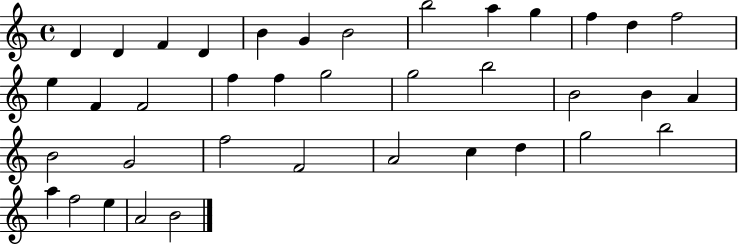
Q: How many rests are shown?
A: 0